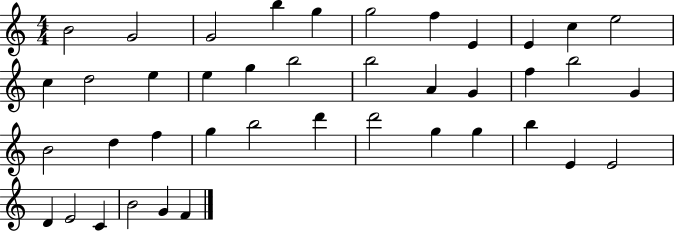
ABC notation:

X:1
T:
M:4/4
L:1/8
K:C
B4 G4 | G4 b2 g2 | g4 f2 E2 | E2 c2 e4 |
c2 d4 e2 | e2 g2 b4 | b4 A2 G2 | f2 b4 G2 |
B4 d2 f2 | g2 b4 d'2 | d'4 g2 g2 | b2 E2 E4 |
D2 E4 C2 | B4 G2 F2 |]